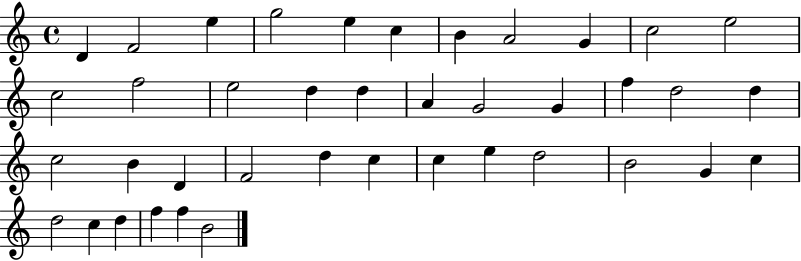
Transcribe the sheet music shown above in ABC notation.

X:1
T:
M:C
L:1/8
K:C
D2 F4 e2 | g4 e2 c2 | B2 A4 G2 | c4 e4 |
c4 f4 | e4 d2 d2 | A2 G4 G2 | f2 d4 d2 |
c4 B2 D2 | F4 d2 c2 | c2 e2 d4 | B4 G2 c2 |
d4 c2 d2 | f2 f2 B4 |]